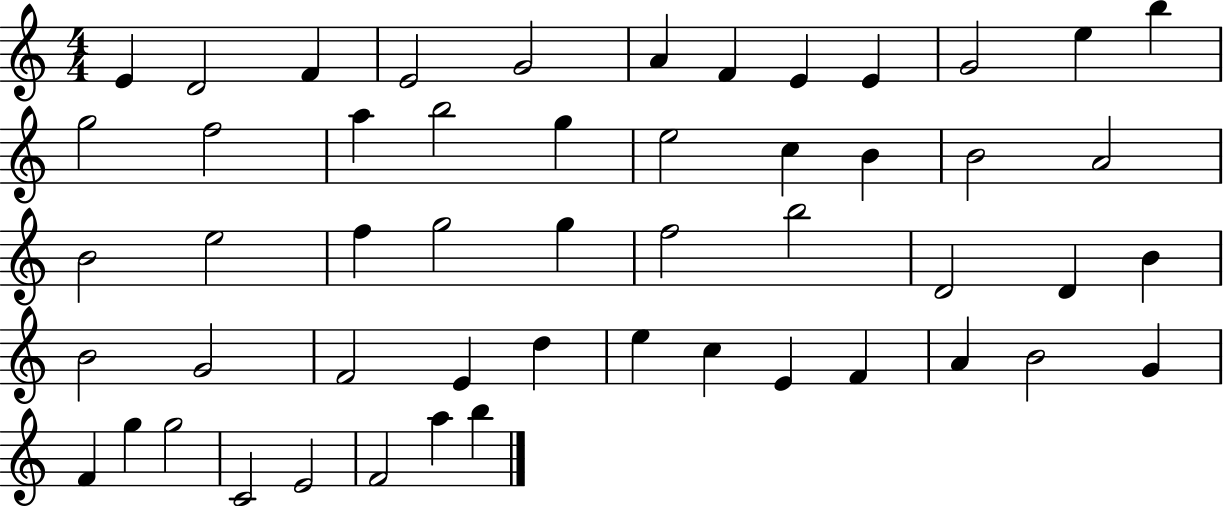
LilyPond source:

{
  \clef treble
  \numericTimeSignature
  \time 4/4
  \key c \major
  e'4 d'2 f'4 | e'2 g'2 | a'4 f'4 e'4 e'4 | g'2 e''4 b''4 | \break g''2 f''2 | a''4 b''2 g''4 | e''2 c''4 b'4 | b'2 a'2 | \break b'2 e''2 | f''4 g''2 g''4 | f''2 b''2 | d'2 d'4 b'4 | \break b'2 g'2 | f'2 e'4 d''4 | e''4 c''4 e'4 f'4 | a'4 b'2 g'4 | \break f'4 g''4 g''2 | c'2 e'2 | f'2 a''4 b''4 | \bar "|."
}